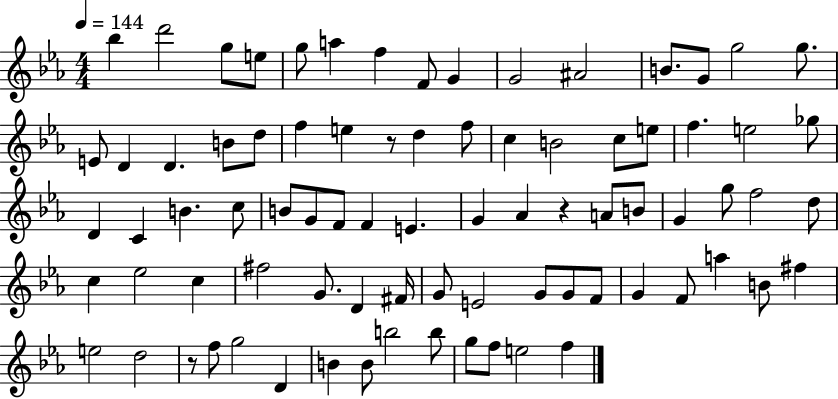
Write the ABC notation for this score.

X:1
T:
M:4/4
L:1/8
Q:1/4=144
K:Eb
b2 d'4 g =e | g =a2 f2 F G2 | G4 ^A4 | =B3/2 G g4 g3/2 |
=E D2 D3 =B d | f2 =e2 z d2 f | c2 =B4 c =e | f3 =e4 _g |
D2 C2 =B3 c | =B G F F2 =E3 | G2 A2 z2 =A =B | G2 g f4 d |
c2 e4 c2 | ^f4 G3/2 D2 ^F/2 | G =E4 G G F | G2 F =a2 =B ^f2 |
=e4 d4 | z f g4 D2 | =B2 =B =b4 =b | g f =e4 f2 |]